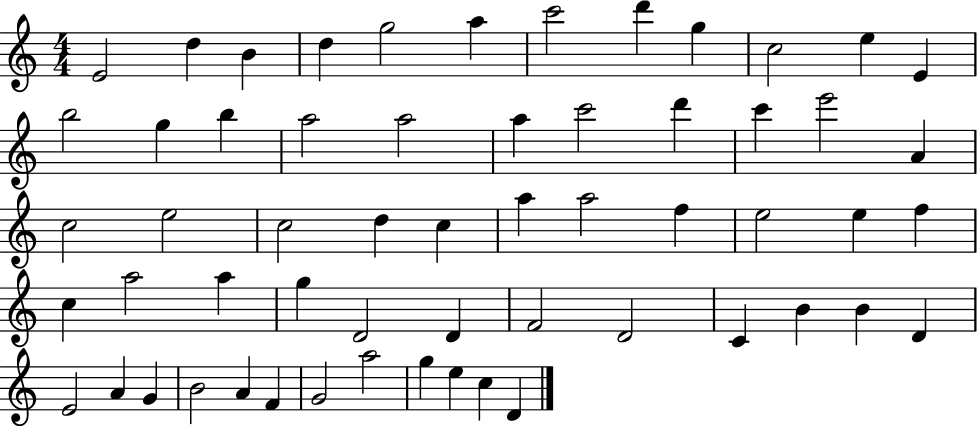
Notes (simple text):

E4/h D5/q B4/q D5/q G5/h A5/q C6/h D6/q G5/q C5/h E5/q E4/q B5/h G5/q B5/q A5/h A5/h A5/q C6/h D6/q C6/q E6/h A4/q C5/h E5/h C5/h D5/q C5/q A5/q A5/h F5/q E5/h E5/q F5/q C5/q A5/h A5/q G5/q D4/h D4/q F4/h D4/h C4/q B4/q B4/q D4/q E4/h A4/q G4/q B4/h A4/q F4/q G4/h A5/h G5/q E5/q C5/q D4/q